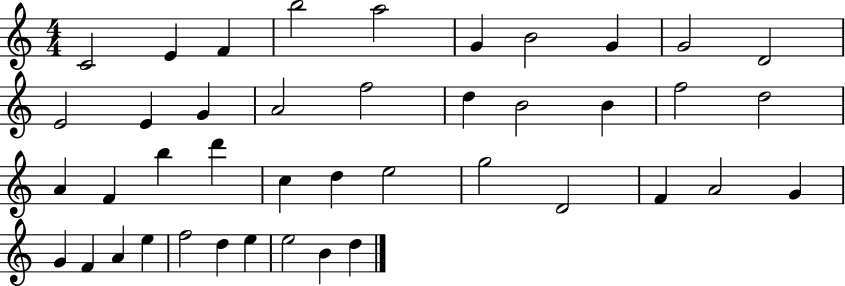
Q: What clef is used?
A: treble